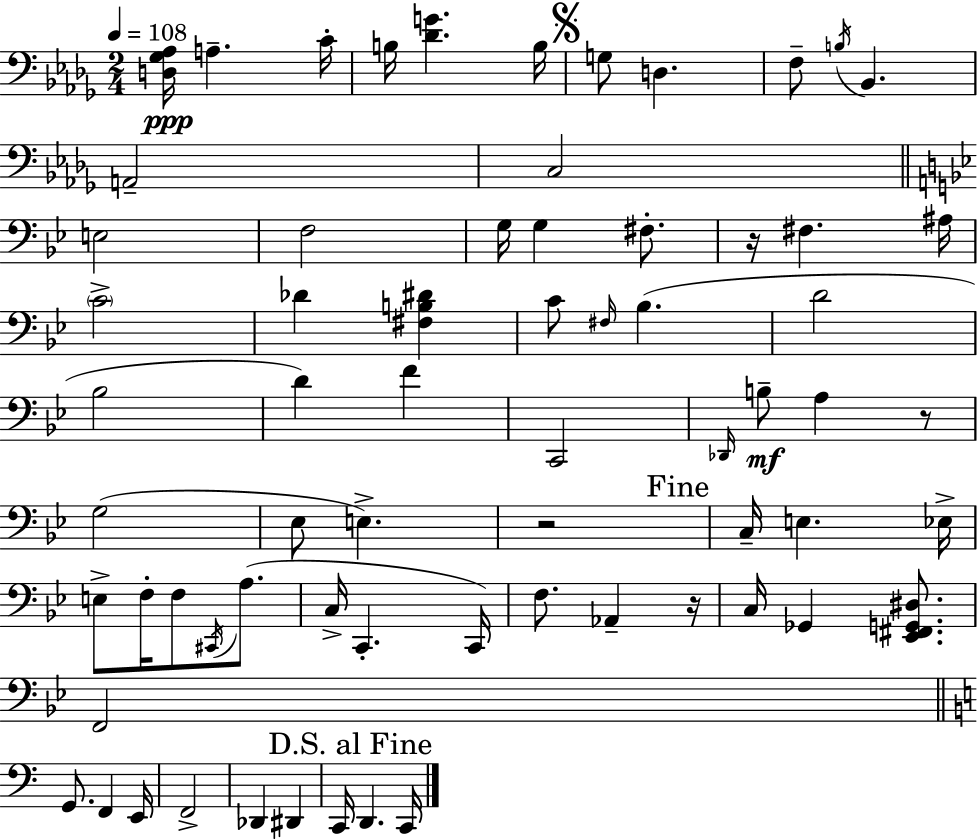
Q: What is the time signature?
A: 2/4